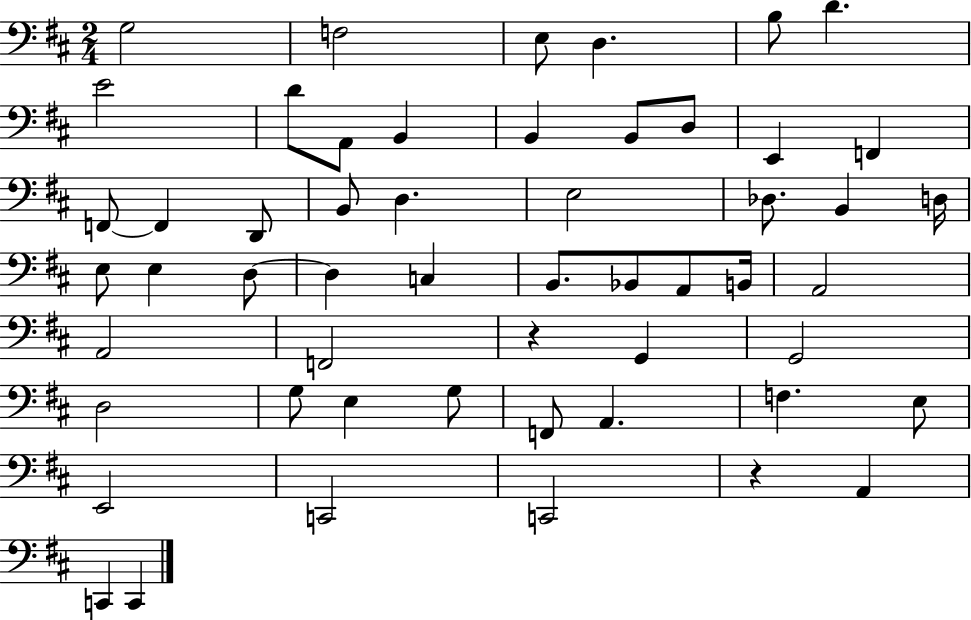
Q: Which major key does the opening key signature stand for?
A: D major